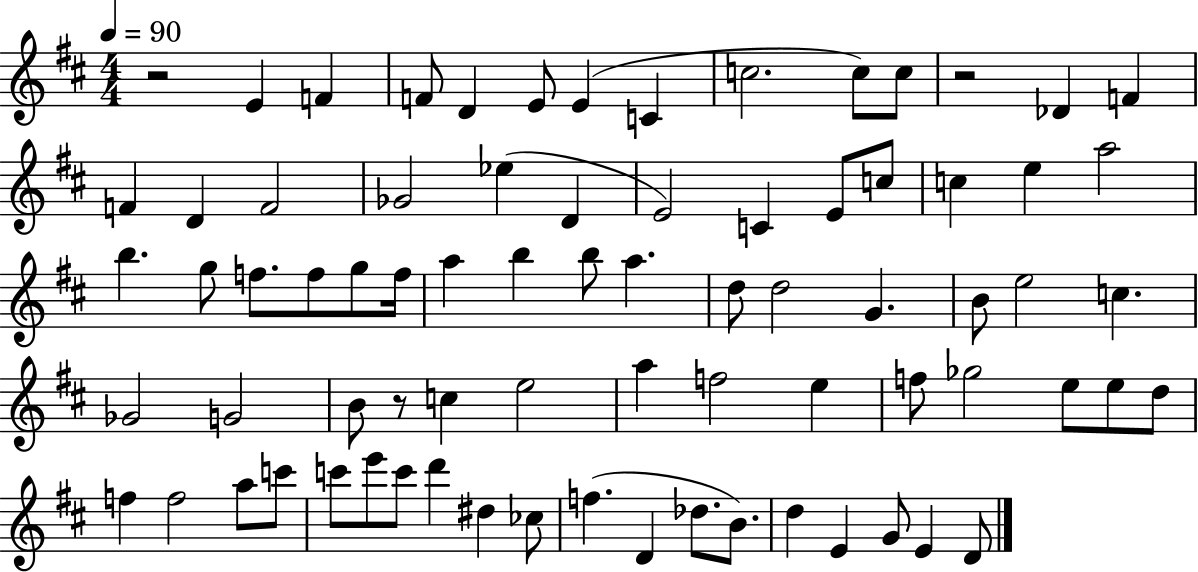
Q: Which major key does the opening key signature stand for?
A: D major